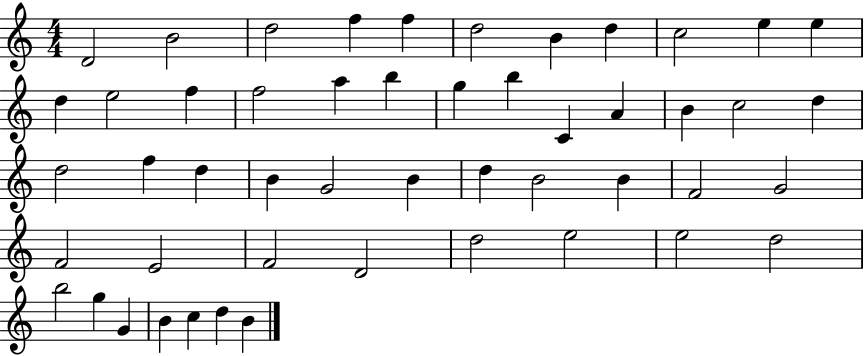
D4/h B4/h D5/h F5/q F5/q D5/h B4/q D5/q C5/h E5/q E5/q D5/q E5/h F5/q F5/h A5/q B5/q G5/q B5/q C4/q A4/q B4/q C5/h D5/q D5/h F5/q D5/q B4/q G4/h B4/q D5/q B4/h B4/q F4/h G4/h F4/h E4/h F4/h D4/h D5/h E5/h E5/h D5/h B5/h G5/q G4/q B4/q C5/q D5/q B4/q